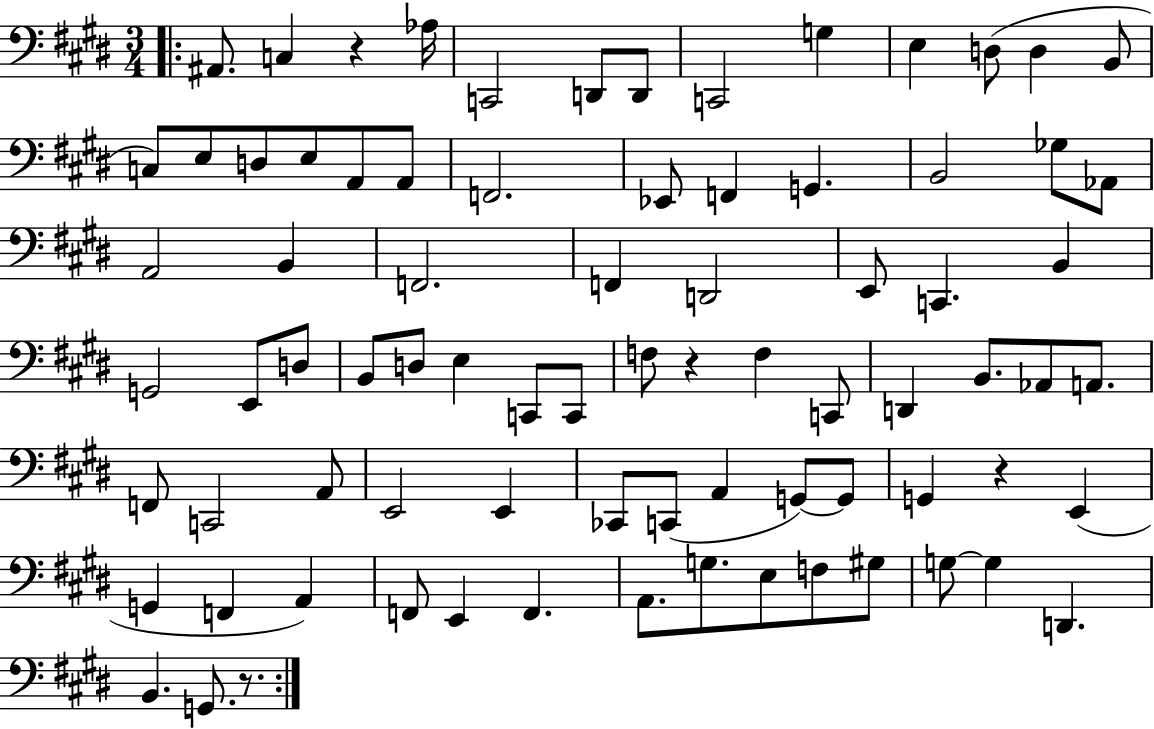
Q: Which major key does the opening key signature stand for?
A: E major